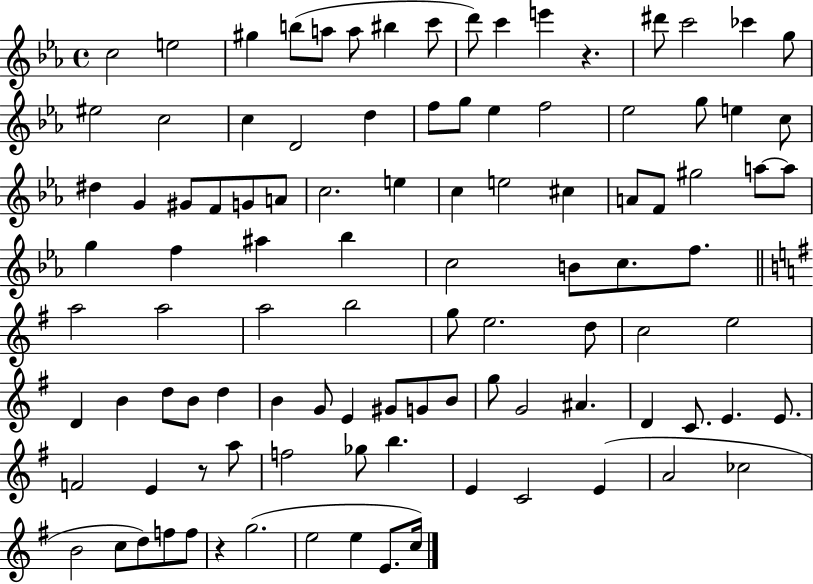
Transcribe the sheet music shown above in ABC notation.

X:1
T:
M:C
L:1/8
K:Eb
c4 =e4 | ^g2 (=b =a =a ^b2 c' | d') c'2 =e'2 z3 | ^d' c'4 _c'2 g |
^e4 c4 | c2 D4 d2 | f g e2 f4 | e4 g =e2 c |
^d2 G2 ^G F =G =A | c6 =e2 | c2 =e4 ^c2 | =A F ^g4 =a- =a |
g2 f2 ^a2 b2 | c4 =B c3/2 f3/2 ||
K:G
a4 a4 | a4 b4 | g e6 d | c4 e4 |
D2 B2 d B d2 | B2 G E2 ^G =G B | g G4 ^A3 | D2 C3/2 E3 E3/2 |
=F4 E2 z a | =f4 _g b3 | E2 C4 (E2 | A4 _c4 |
B4 c d) =f =f | z2 (g6 | e4 e2 E3/2 c/2) |]